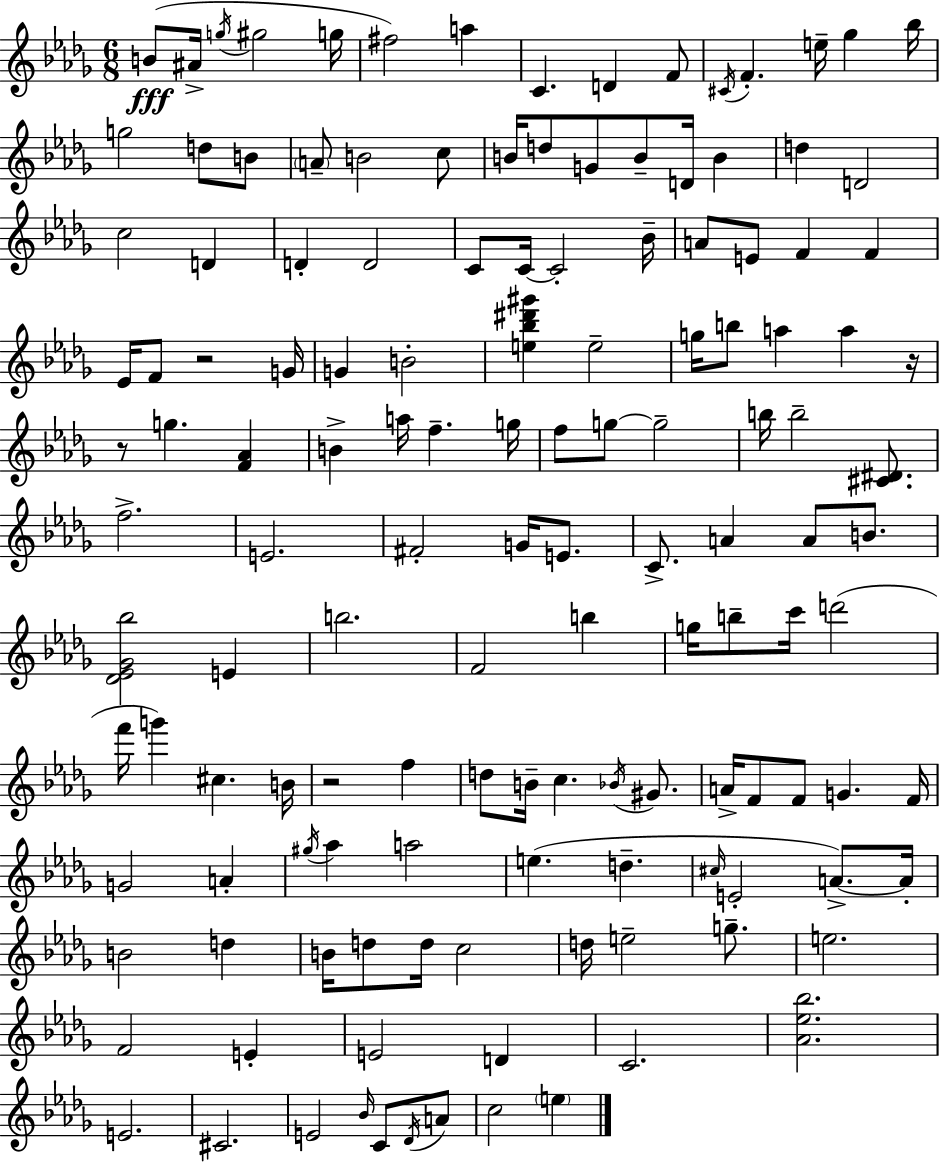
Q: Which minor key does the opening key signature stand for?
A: Bb minor